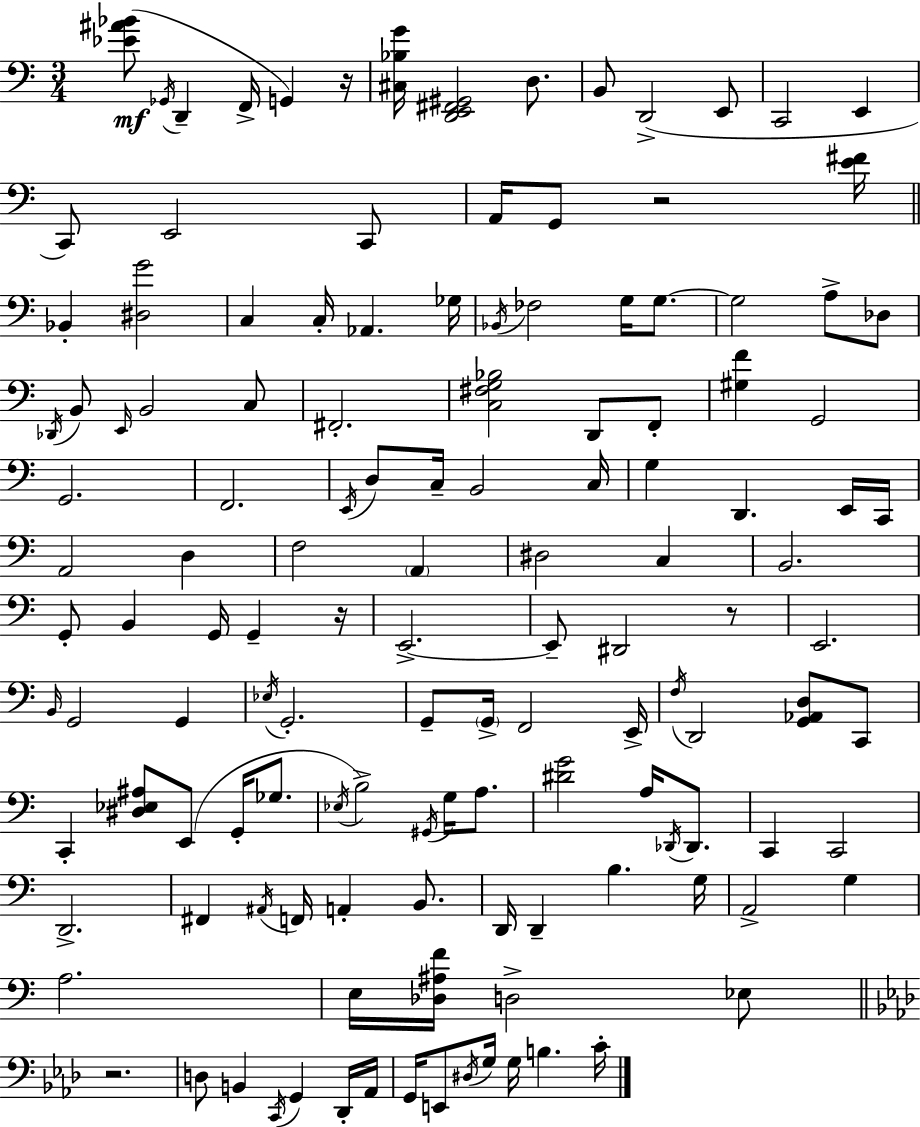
[Eb4,A#4,Bb4]/e {Gb2/s} D2/q F2/s G2/q R/s [C#3,Bb3,G4]/s [D2,E2,F#2,G#2]/h D3/e. B2/e D2/h E2/e C2/h E2/q C2/e E2/h C2/e A2/s G2/e R/h [E4,F#4]/s Bb2/q [D#3,G4]/h C3/q C3/s Ab2/q. Gb3/s {Bb2/s} Fb3/h G3/s G3/e. G3/h A3/e Db3/e {Db2/s} B2/e {E2/s} B2/h C3/e F#2/h. [C3,F#3,G3,Bb3]/h D2/e F2/e [G#3,F4]/q G2/h G2/h. F2/h. {E2/s} D3/e C3/s B2/h C3/s G3/q D2/q. E2/s C2/s A2/h D3/q F3/h A2/q D#3/h C3/q B2/h. G2/e B2/q G2/s G2/q R/s E2/h. E2/e D#2/h R/e E2/h. {B2/s} G2/h G2/q {Eb3/s} G2/h. G2/e G2/s F2/h E2/s {F3/s} D2/h [G2,Ab2,D3]/e C2/e C2/q [D#3,Eb3,A#3]/e E2/e G2/s Gb3/e. {Eb3/s} B3/h {G#2/s} G3/s A3/e. [D#4,G4]/h A3/s {Db2/s} Db2/e. C2/q C2/h D2/h. F#2/q {A#2/s} F2/s A2/q B2/e. D2/s D2/q B3/q. G3/s A2/h G3/q A3/h. E3/s [Db3,A#3,F4]/s D3/h Eb3/e R/h. D3/e B2/q {C2/s} G2/q Db2/s Ab2/s G2/s E2/e {D#3/s} G3/s G3/s B3/q. C4/s